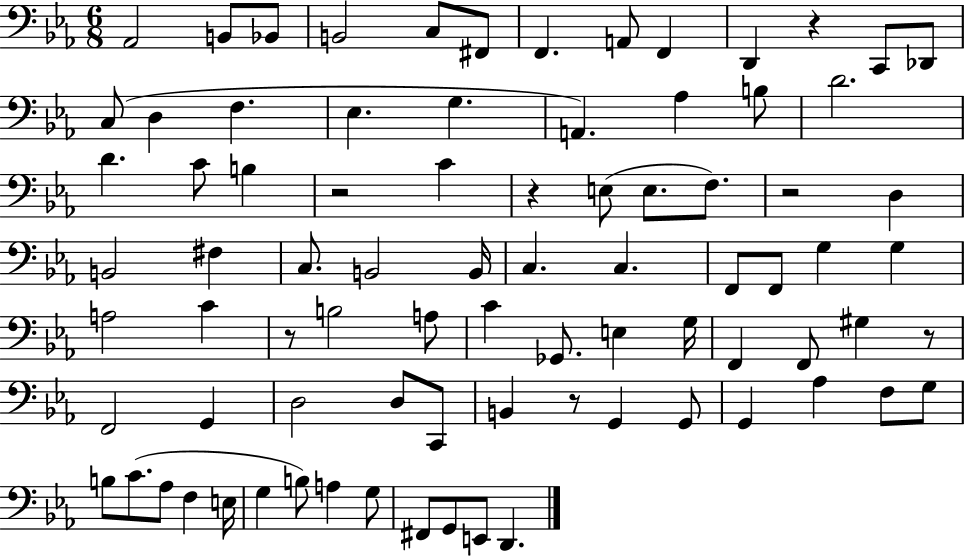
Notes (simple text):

Ab2/h B2/e Bb2/e B2/h C3/e F#2/e F2/q. A2/e F2/q D2/q R/q C2/e Db2/e C3/e D3/q F3/q. Eb3/q. G3/q. A2/q. Ab3/q B3/e D4/h. D4/q. C4/e B3/q R/h C4/q R/q E3/e E3/e. F3/e. R/h D3/q B2/h F#3/q C3/e. B2/h B2/s C3/q. C3/q. F2/e F2/e G3/q G3/q A3/h C4/q R/e B3/h A3/e C4/q Gb2/e. E3/q G3/s F2/q F2/e G#3/q R/e F2/h G2/q D3/h D3/e C2/e B2/q R/e G2/q G2/e G2/q Ab3/q F3/e G3/e B3/e C4/e. Ab3/e F3/q E3/s G3/q B3/e A3/q G3/e F#2/e G2/e E2/e D2/q.